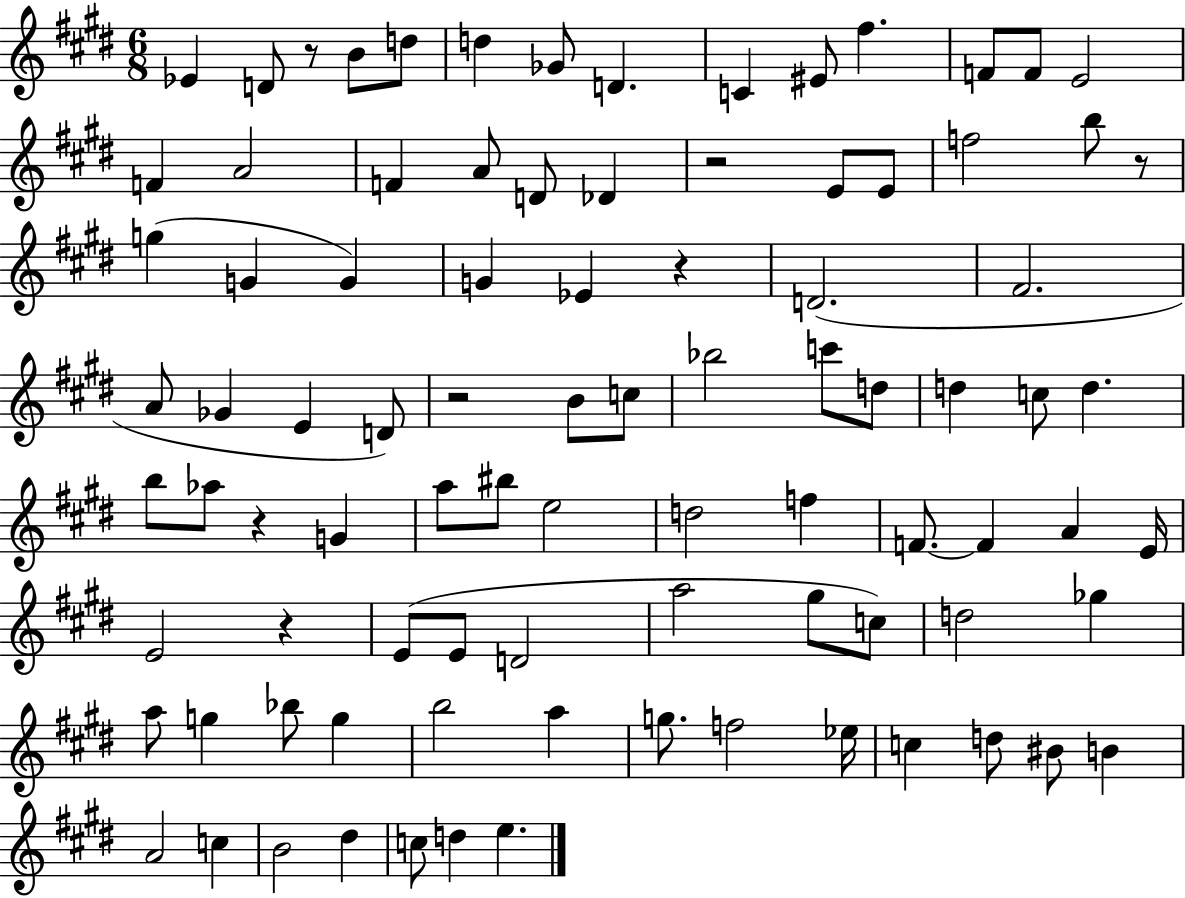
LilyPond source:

{
  \clef treble
  \numericTimeSignature
  \time 6/8
  \key e \major
  ees'4 d'8 r8 b'8 d''8 | d''4 ges'8 d'4. | c'4 eis'8 fis''4. | f'8 f'8 e'2 | \break f'4 a'2 | f'4 a'8 d'8 des'4 | r2 e'8 e'8 | f''2 b''8 r8 | \break g''4( g'4 g'4) | g'4 ees'4 r4 | d'2.( | fis'2. | \break a'8 ges'4 e'4 d'8) | r2 b'8 c''8 | bes''2 c'''8 d''8 | d''4 c''8 d''4. | \break b''8 aes''8 r4 g'4 | a''8 bis''8 e''2 | d''2 f''4 | f'8.~ f'4 a'4 e'16 | \break e'2 r4 | e'8( e'8 d'2 | a''2 gis''8 c''8) | d''2 ges''4 | \break a''8 g''4 bes''8 g''4 | b''2 a''4 | g''8. f''2 ees''16 | c''4 d''8 bis'8 b'4 | \break a'2 c''4 | b'2 dis''4 | c''8 d''4 e''4. | \bar "|."
}